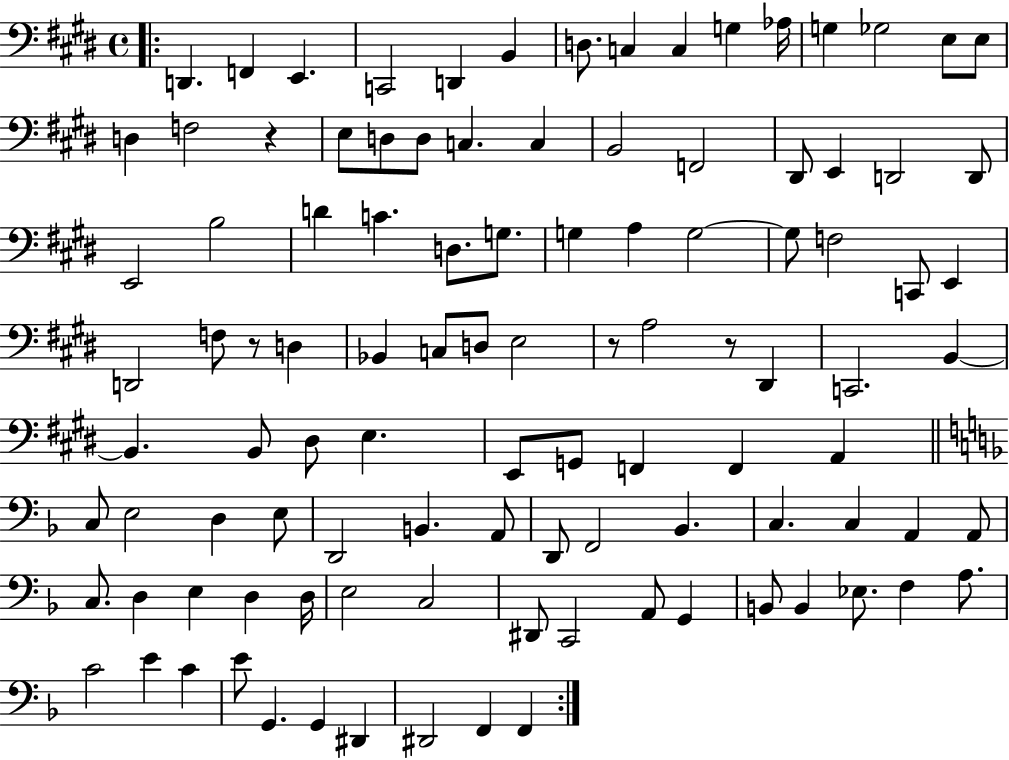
{
  \clef bass
  \time 4/4
  \defaultTimeSignature
  \key e \major
  \repeat volta 2 { \bar ".|:" d,4. f,4 e,4. | c,2 d,4 b,4 | d8. c4 c4 g4 aes16 | g4 ges2 e8 e8 | \break d4 f2 r4 | e8 d8 d8 c4. c4 | b,2 f,2 | dis,8 e,4 d,2 d,8 | \break e,2 b2 | d'4 c'4. d8. g8. | g4 a4 g2~ | g8 f2 c,8 e,4 | \break d,2 f8 r8 d4 | bes,4 c8 d8 e2 | r8 a2 r8 dis,4 | c,2. b,4~ | \break b,4. b,8 dis8 e4. | e,8 g,8 f,4 f,4 a,4 | \bar "||" \break \key d \minor c8 e2 d4 e8 | d,2 b,4. a,8 | d,8 f,2 bes,4. | c4. c4 a,4 a,8 | \break c8. d4 e4 d4 d16 | e2 c2 | dis,8 c,2 a,8 g,4 | b,8 b,4 ees8. f4 a8. | \break c'2 e'4 c'4 | e'8 g,4. g,4 dis,4 | dis,2 f,4 f,4 | }
}